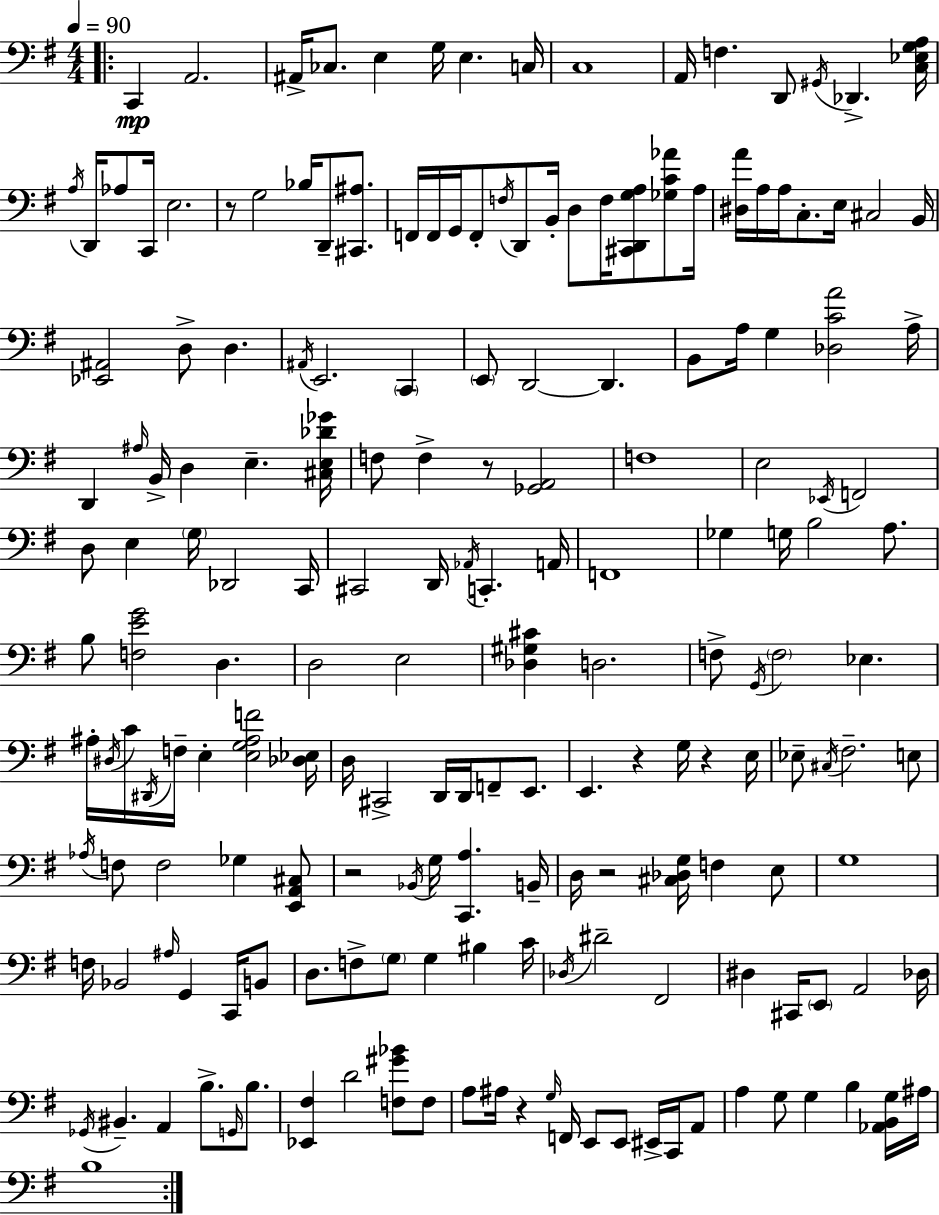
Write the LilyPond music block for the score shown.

{
  \clef bass
  \numericTimeSignature
  \time 4/4
  \key g \major
  \tempo 4 = 90
  \repeat volta 2 { \bar ".|:" c,4\mp a,2. | ais,16-> ces8. e4 g16 e4. c16 | c1 | a,16 f4. d,8 \acciaccatura { gis,16 } des,4.-> <c ees g a>16 | \break \acciaccatura { a16 } d,16 aes8 c,16 e2. | r8 g2 bes16 d,8-- <cis, ais>8. | f,16 f,16 g,16 f,8-. \acciaccatura { f16 } d,8 b,16-. d8 f16 <cis, d, g a>8 <ges c' aes'>8 a16 | <dis a'>16 a16 a16 c8.-. e16 cis2 b,16 | \break <ees, ais,>2 d8-> d4. | \acciaccatura { ais,16 } e,2. \parenthesize c,4 | \parenthesize e,8 d,2~ d,4. | b,8 a16 g4 <des c' a'>2 a16-> | \break d,4 \grace { ais16 } b,16-> d4 e4.-- <cis e des' ges'>16 | f8 f4-> r8 <ges, a,>2 | f1 | e2 \acciaccatura { ees,16 } f,2 | \break d8 e4 \parenthesize g16 des,2 c,16 | cis,2 d,16 \acciaccatura { aes,16 } c,4.-. a,16 | f,1 | ges4 g16 b2 a8. | \break b8 <f e' g'>2 d4. | d2 e2 | <des gis cis'>4 d2. | f8-> \acciaccatura { g,16 } \parenthesize f2 ees4. | \break ais16-. \acciaccatura { dis16 } c'16 \acciaccatura { dis,16 } f16-- e4-. <e g ais f'>2 <des ees>16 | d16 cis,2-> d,16 d,16 f,8-- e,8. | e,4. r4 g16 r4 e16 | ees8-- \acciaccatura { cis16 } fis2.-- e8 | \break \acciaccatura { aes16 } f8 f2 ges4 <e, a, cis>8 | r2 \acciaccatura { bes,16 } g16 <c, a>4. b,16-- | d16 r2 <cis des g>16 f4 e8 | g1 | \break f16 bes,2 \grace { ais16 } g,4 c,16 b,8 | d8. f8-> \parenthesize g8 g4 bis4 c'16 | \acciaccatura { des16 } dis'2-- fis,2 | dis4 cis,16 \parenthesize e,8 a,2 des16 | \break \acciaccatura { ges,16 } bis,4.-- a,4 b8.-> \grace { g,16 } b8. | <ees, fis>4 d'2 <f gis' bes'>8 f8 | a8 ais16 r4 \grace { g16 } f,16 e,8 e,8 eis,16-> c,16 a,8 | a4 g8 g4 b4 <aes, b, g>16 ais16 | \break b1 | }
}